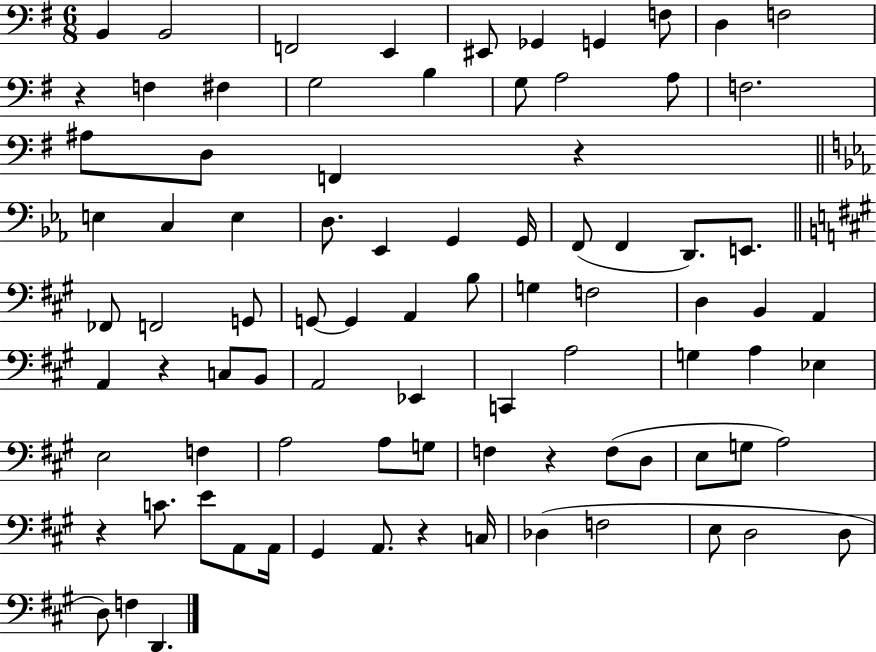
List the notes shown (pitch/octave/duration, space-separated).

B2/q B2/h F2/h E2/q E#2/e Gb2/q G2/q F3/e D3/q F3/h R/q F3/q F#3/q G3/h B3/q G3/e A3/h A3/e F3/h. A#3/e D3/e F2/q R/q E3/q C3/q E3/q D3/e. Eb2/q G2/q G2/s F2/e F2/q D2/e. E2/e. Fb2/e F2/h G2/e G2/e G2/q A2/q B3/e G3/q F3/h D3/q B2/q A2/q A2/q R/q C3/e B2/e A2/h Eb2/q C2/q A3/h G3/q A3/q Eb3/q E3/h F3/q A3/h A3/e G3/e F3/q R/q F3/e D3/e E3/e G3/e A3/h R/q C4/e. E4/e A2/e A2/s G#2/q A2/e. R/q C3/s Db3/q F3/h E3/e D3/h D3/e D3/e F3/q D2/q.